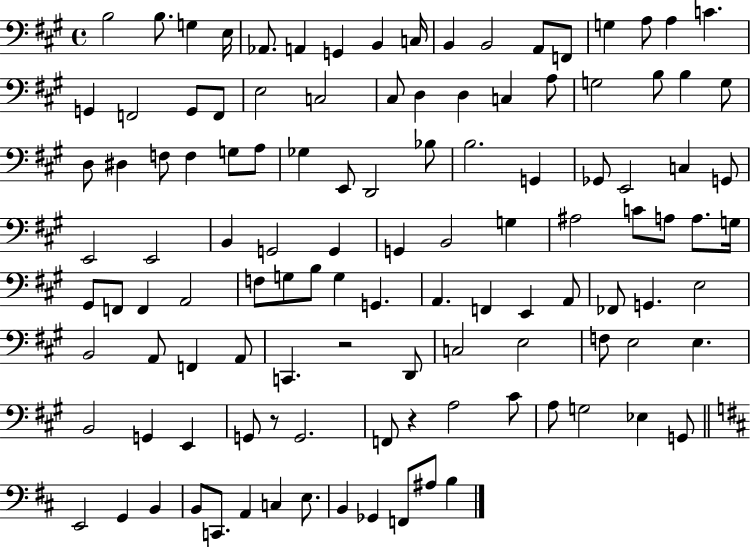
{
  \clef bass
  \time 4/4
  \defaultTimeSignature
  \key a \major
  b2 b8. g4 e16 | aes,8. a,4 g,4 b,4 c16 | b,4 b,2 a,8 f,8 | g4 a8 a4 c'4. | \break g,4 f,2 g,8 f,8 | e2 c2 | cis8 d4 d4 c4 a8 | g2 b8 b4 g8 | \break d8 dis4 f8 f4 g8 a8 | ges4 e,8 d,2 bes8 | b2. g,4 | ges,8 e,2 c4 g,8 | \break e,2 e,2 | b,4 g,2 g,4 | g,4 b,2 g4 | ais2 c'8 a8 a8. g16 | \break gis,8 f,8 f,4 a,2 | f8 g8 b8 g4 g,4. | a,4. f,4 e,4 a,8 | fes,8 g,4. e2 | \break b,2 a,8 f,4 a,8 | c,4. r2 d,8 | c2 e2 | f8 e2 e4. | \break b,2 g,4 e,4 | g,8 r8 g,2. | f,8 r4 a2 cis'8 | a8 g2 ees4 g,8 | \break \bar "||" \break \key d \major e,2 g,4 b,4 | b,8 c,8. a,4 c4 e8. | b,4 ges,4 f,8 ais8 b4 | \bar "|."
}